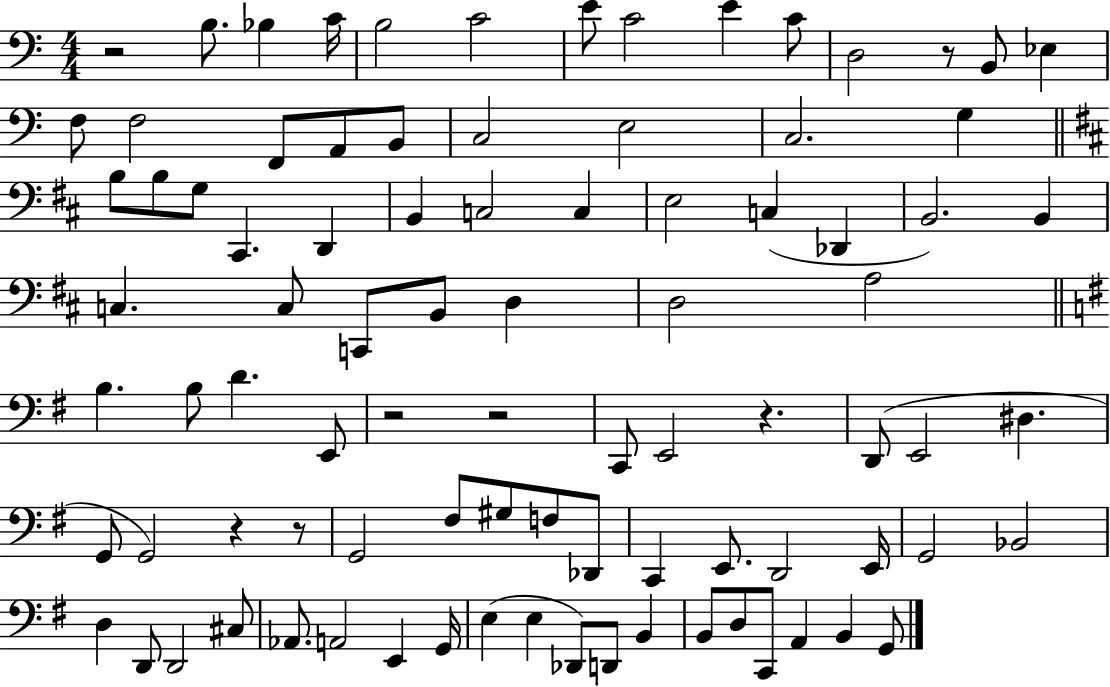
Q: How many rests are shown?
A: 7